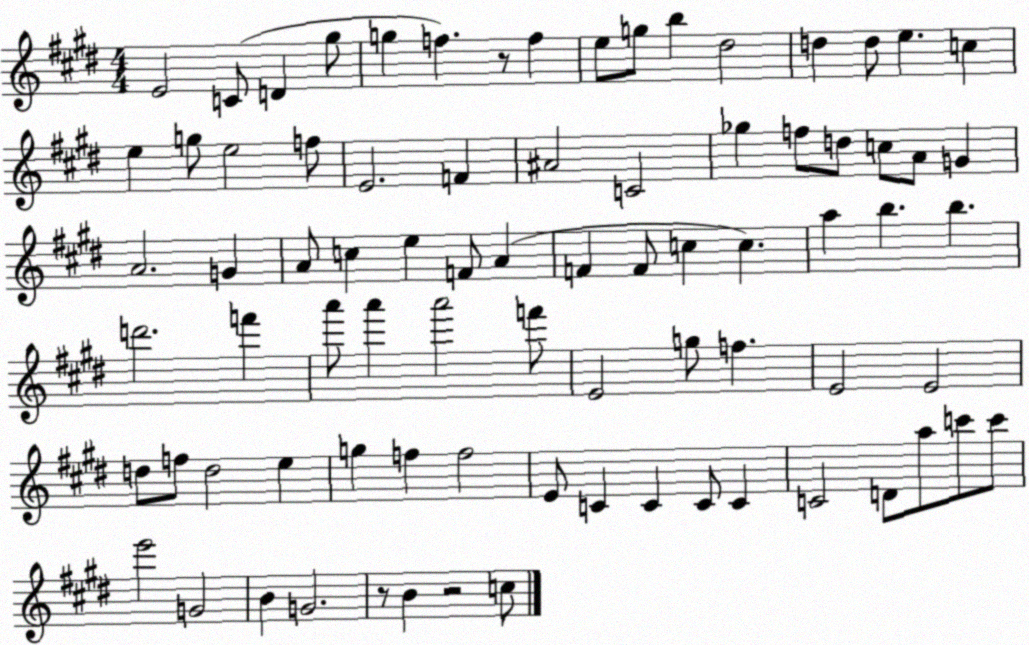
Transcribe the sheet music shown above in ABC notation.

X:1
T:
M:4/4
L:1/8
K:E
E4 (=C =D2 g | =g2 =f3) z =f2 | e =g b2 d4 | =d2 =d e3 =c2 |
e2 =g e4 =f | E6 =F2 | ^A4 =C4 | _g2 =f =d =c A =G2 |
A6 =G2 | A =c2 e2 =F (A2 | =F2 =F =c2 =c3) | a2 b3 b3 |
=d'6 =f'2 | a' a'2 a'4 =f' | E4 =g =f3 | E4 E4 |
=d =f =d4 e2 | =g2 =f2 =f4 | E =C2 =C2 =C =C2 | =C4 =D a =c' =c' |
e'4 =G4 | B2 =G6 | z B2 z4 =c |]